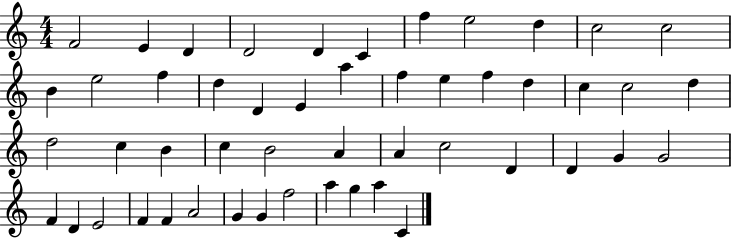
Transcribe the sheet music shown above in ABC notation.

X:1
T:
M:4/4
L:1/8
K:C
F4 E2 D2 | D4 D2 C2 | f2 e4 d2 | c4 c4 |
B2 e4 f2 | d2 D2 E2 a2 | f2 e2 f2 d2 | c2 c4 d2 |
d4 c2 B2 | c2 B4 A2 | A2 c4 D2 | D2 G2 G4 |
F2 D2 E4 | F2 F2 A4 | G2 G2 f4 | a2 g2 a2 C2 |]